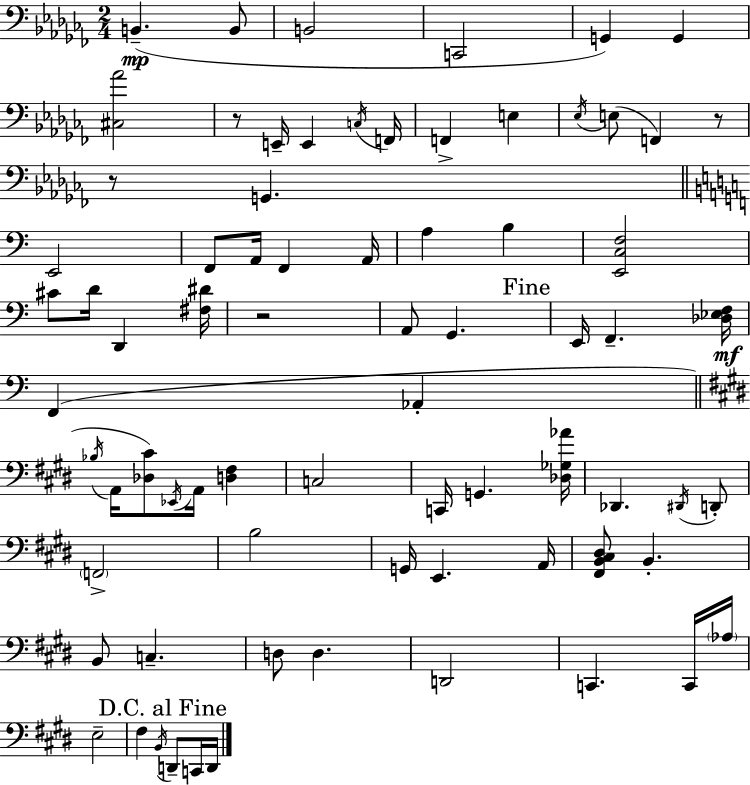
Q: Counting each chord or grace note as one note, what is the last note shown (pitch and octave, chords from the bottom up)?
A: D2